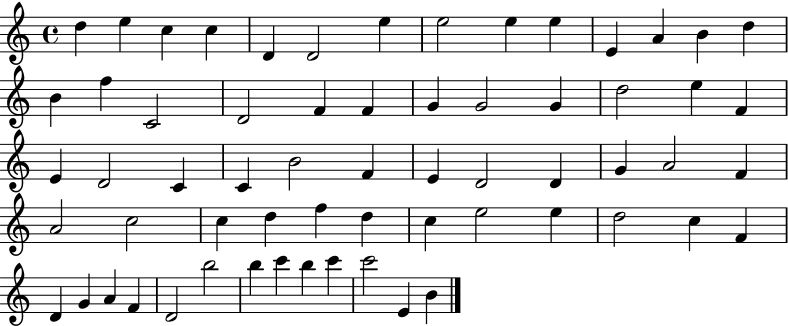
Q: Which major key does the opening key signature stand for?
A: C major